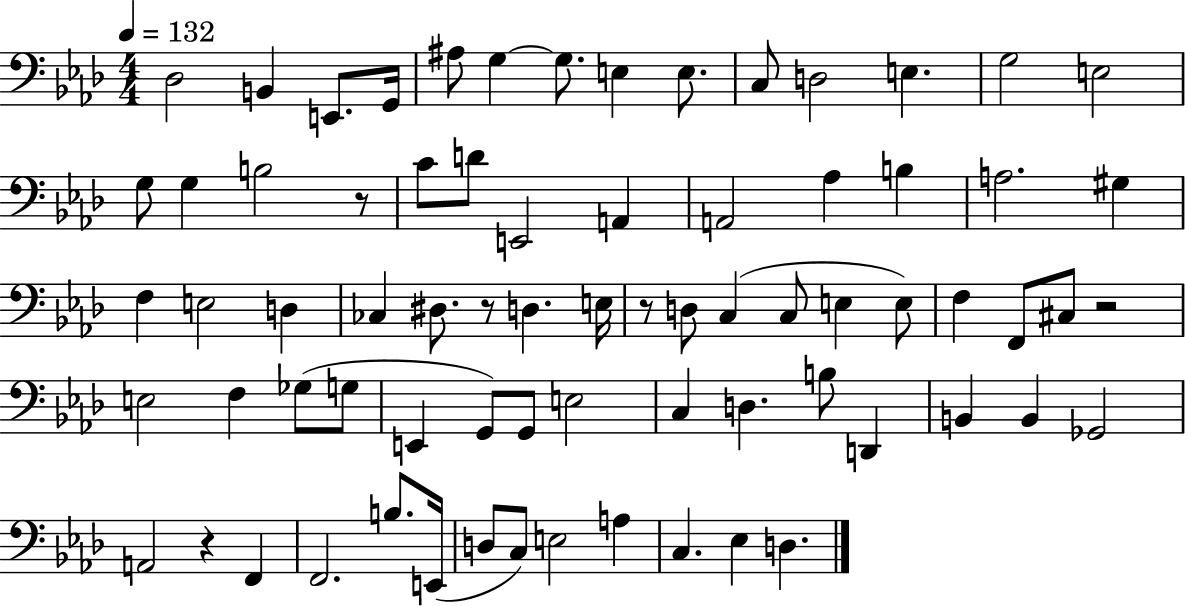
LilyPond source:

{
  \clef bass
  \numericTimeSignature
  \time 4/4
  \key aes \major
  \tempo 4 = 132
  des2 b,4 e,8. g,16 | ais8 g4~ g8. e4 e8. | c8 d2 e4. | g2 e2 | \break g8 g4 b2 r8 | c'8 d'8 e,2 a,4 | a,2 aes4 b4 | a2. gis4 | \break f4 e2 d4 | ces4 dis8. r8 d4. e16 | r8 d8 c4( c8 e4 e8) | f4 f,8 cis8 r2 | \break e2 f4 ges8( g8 | e,4 g,8) g,8 e2 | c4 d4. b8 d,4 | b,4 b,4 ges,2 | \break a,2 r4 f,4 | f,2. b8. e,16( | d8 c8) e2 a4 | c4. ees4 d4. | \break \bar "|."
}